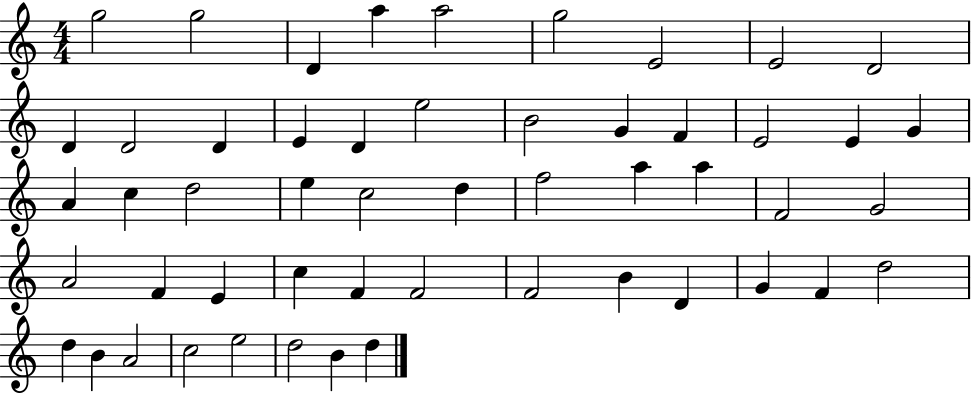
{
  \clef treble
  \numericTimeSignature
  \time 4/4
  \key c \major
  g''2 g''2 | d'4 a''4 a''2 | g''2 e'2 | e'2 d'2 | \break d'4 d'2 d'4 | e'4 d'4 e''2 | b'2 g'4 f'4 | e'2 e'4 g'4 | \break a'4 c''4 d''2 | e''4 c''2 d''4 | f''2 a''4 a''4 | f'2 g'2 | \break a'2 f'4 e'4 | c''4 f'4 f'2 | f'2 b'4 d'4 | g'4 f'4 d''2 | \break d''4 b'4 a'2 | c''2 e''2 | d''2 b'4 d''4 | \bar "|."
}